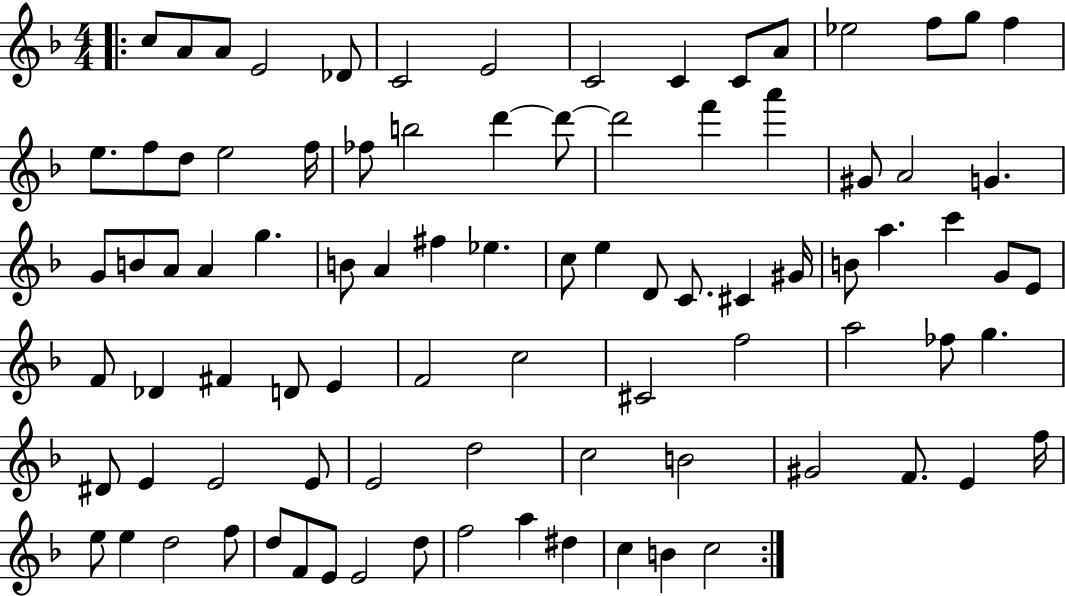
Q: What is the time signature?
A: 4/4